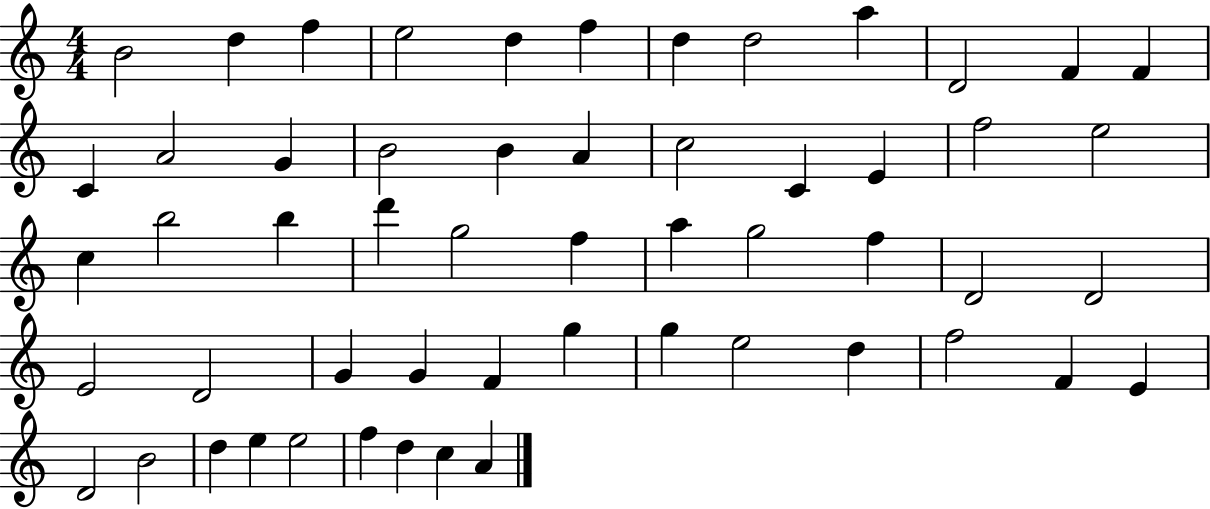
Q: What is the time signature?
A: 4/4